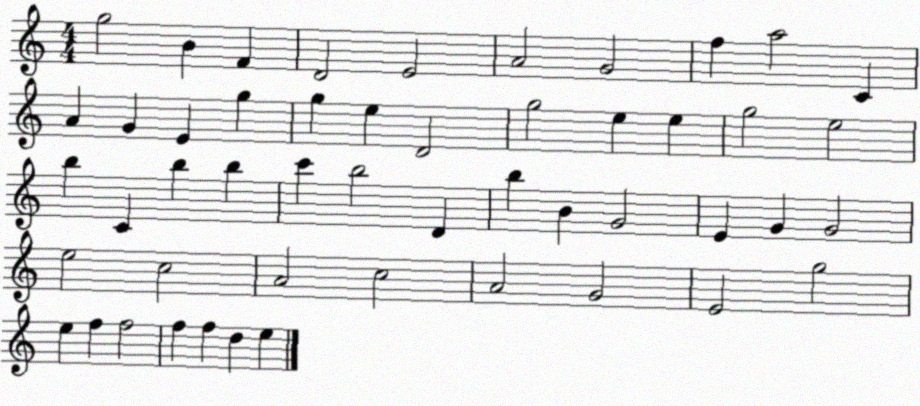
X:1
T:
M:4/4
L:1/8
K:C
g4 B2 F2 | D4 E4 | A4 G4 | f2 a4 C2 |
A2 G2 E2 g2 | g2 e2 D4 | g4 e2 e2 | g4 e4 |
b2 C2 b2 b2 | c'2 b4 D2 | b2 B2 G4 | E2 G2 G4 |
e4 c4 | A4 c4 | A4 G4 | E4 g4 |
e2 f2 f4 | f2 f2 d2 e2 |]